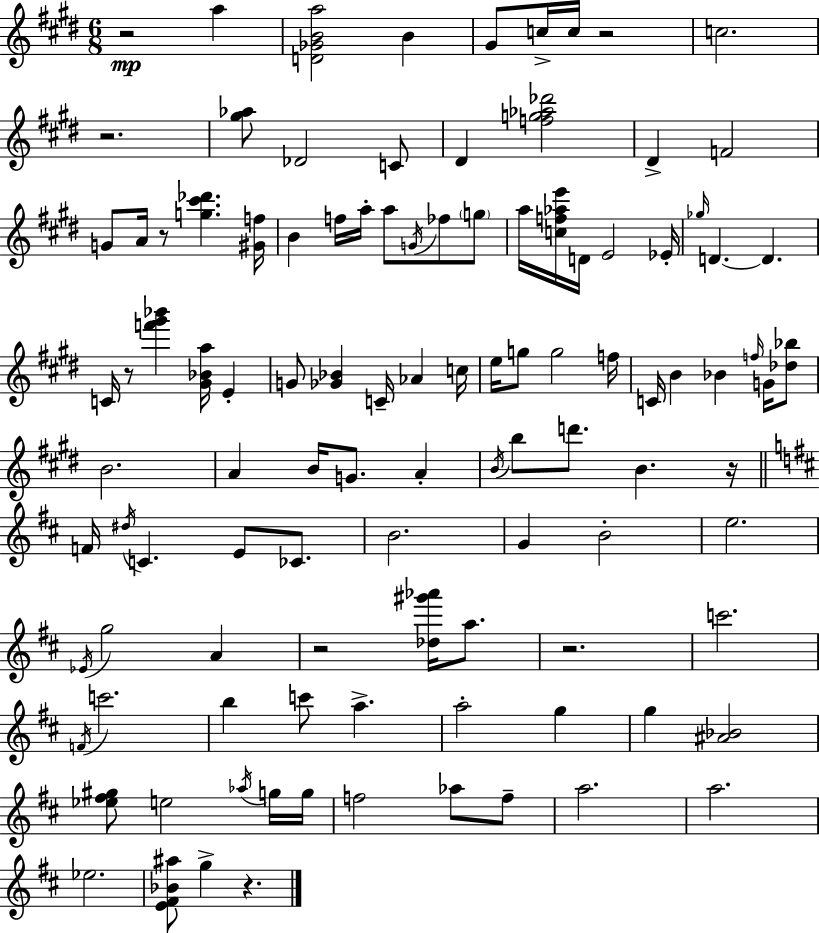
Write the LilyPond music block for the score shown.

{
  \clef treble
  \numericTimeSignature
  \time 6/8
  \key e \major
  r2\mp a''4 | <d' ges' b' a''>2 b'4 | gis'8 c''16-> c''16 r2 | c''2. | \break r2. | <gis'' aes''>8 des'2 c'8 | dis'4 <f'' g'' aes'' des'''>2 | dis'4-> f'2 | \break g'8 a'16 r8 <g'' cis''' des'''>4. <gis' f''>16 | b'4 f''16 a''16-. a''8 \acciaccatura { g'16 } fes''8 \parenthesize g''8 | a''16 <c'' f'' aes'' e'''>16 d'16 e'2 ees'16-. | \grace { ges''16 } d'4.~ d'4. | \break c'16 r8 <f''' gis''' bes'''>4 <gis' bes' a''>16 e'4-. | g'8 <ges' bes'>4 c'16-- aes'4 c''16 | e''16 g''8 g''2 f''16 | c'16 b'4 bes'4 \grace { f''16 } g'16 <des'' bes''>8 | \break b'2. | a'4 b'16 g'8. a'4-. | \acciaccatura { b'16 } b''8 d'''8. b'4. r16 | \bar "||" \break \key b \minor f'16 \acciaccatura { dis''16 } c'4. e'8 ces'8. | b'2. | g'4 b'2-. | e''2. | \break \acciaccatura { ees'16 } g''2 a'4 | r2 <des'' gis''' aes'''>16 a''8. | r2. | c'''2. | \break \acciaccatura { f'16 } c'''2. | b''4 c'''8 a''4.-> | a''2-. g''4 | g''4 <ais' bes'>2 | \break <ees'' fis'' gis''>8 e''2 \acciaccatura { aes''16 } g''16 g''16 | f''2 aes''8 f''8-- | a''2. | a''2. | \break ees''2. | <e' fis' bes' ais''>8 g''4-> r4. | \bar "|."
}